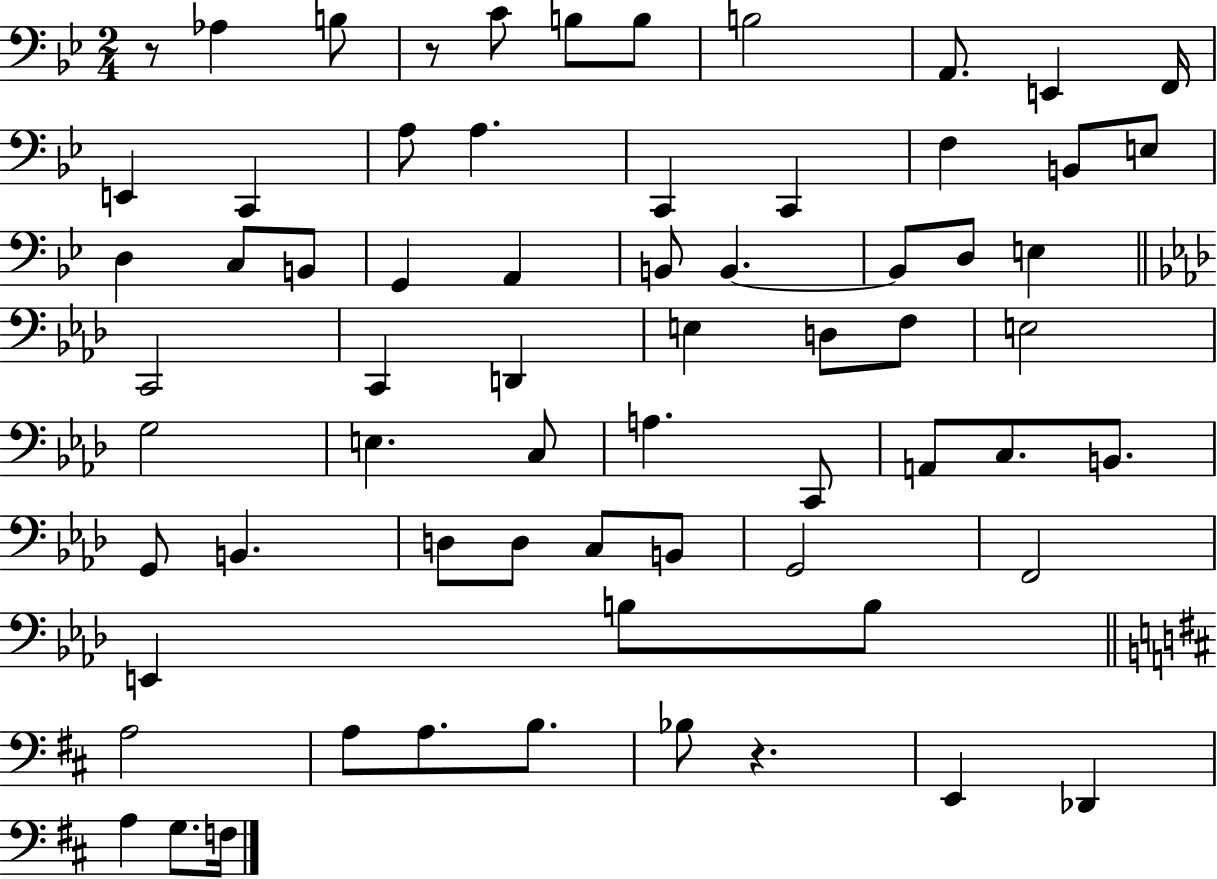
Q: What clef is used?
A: bass